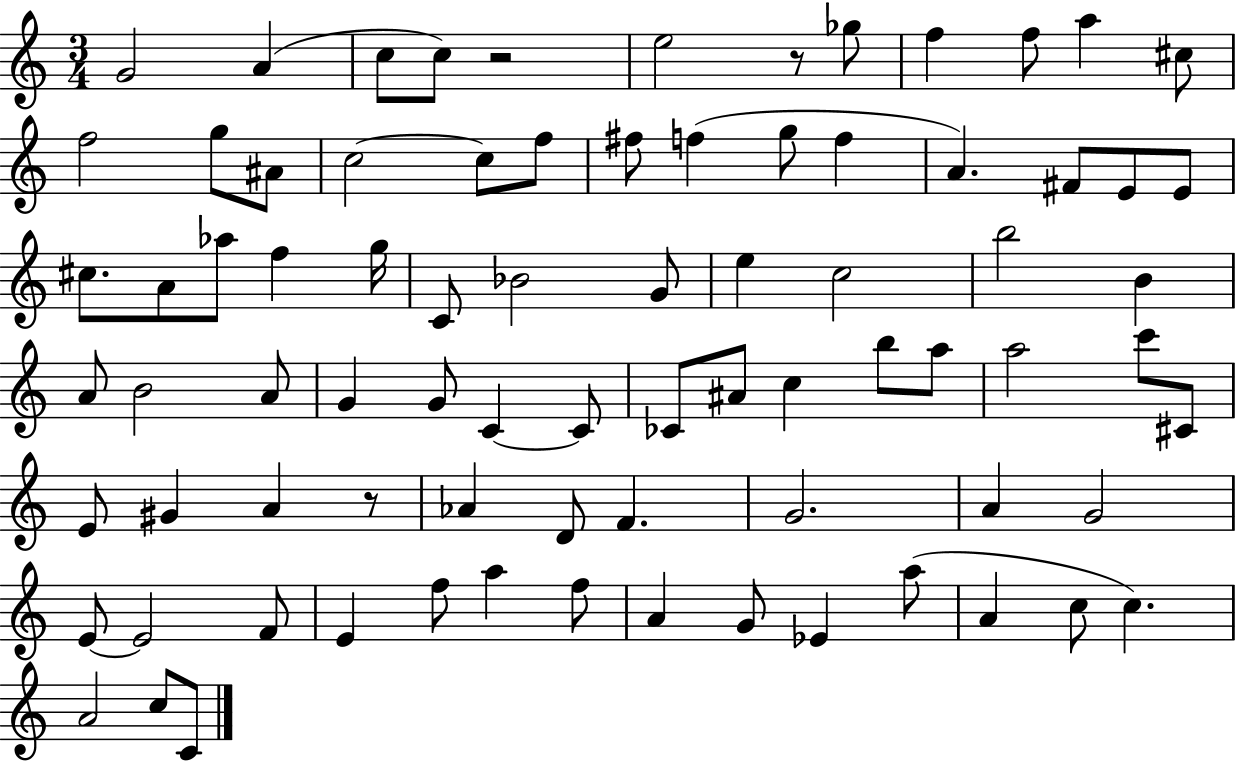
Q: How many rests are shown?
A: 3